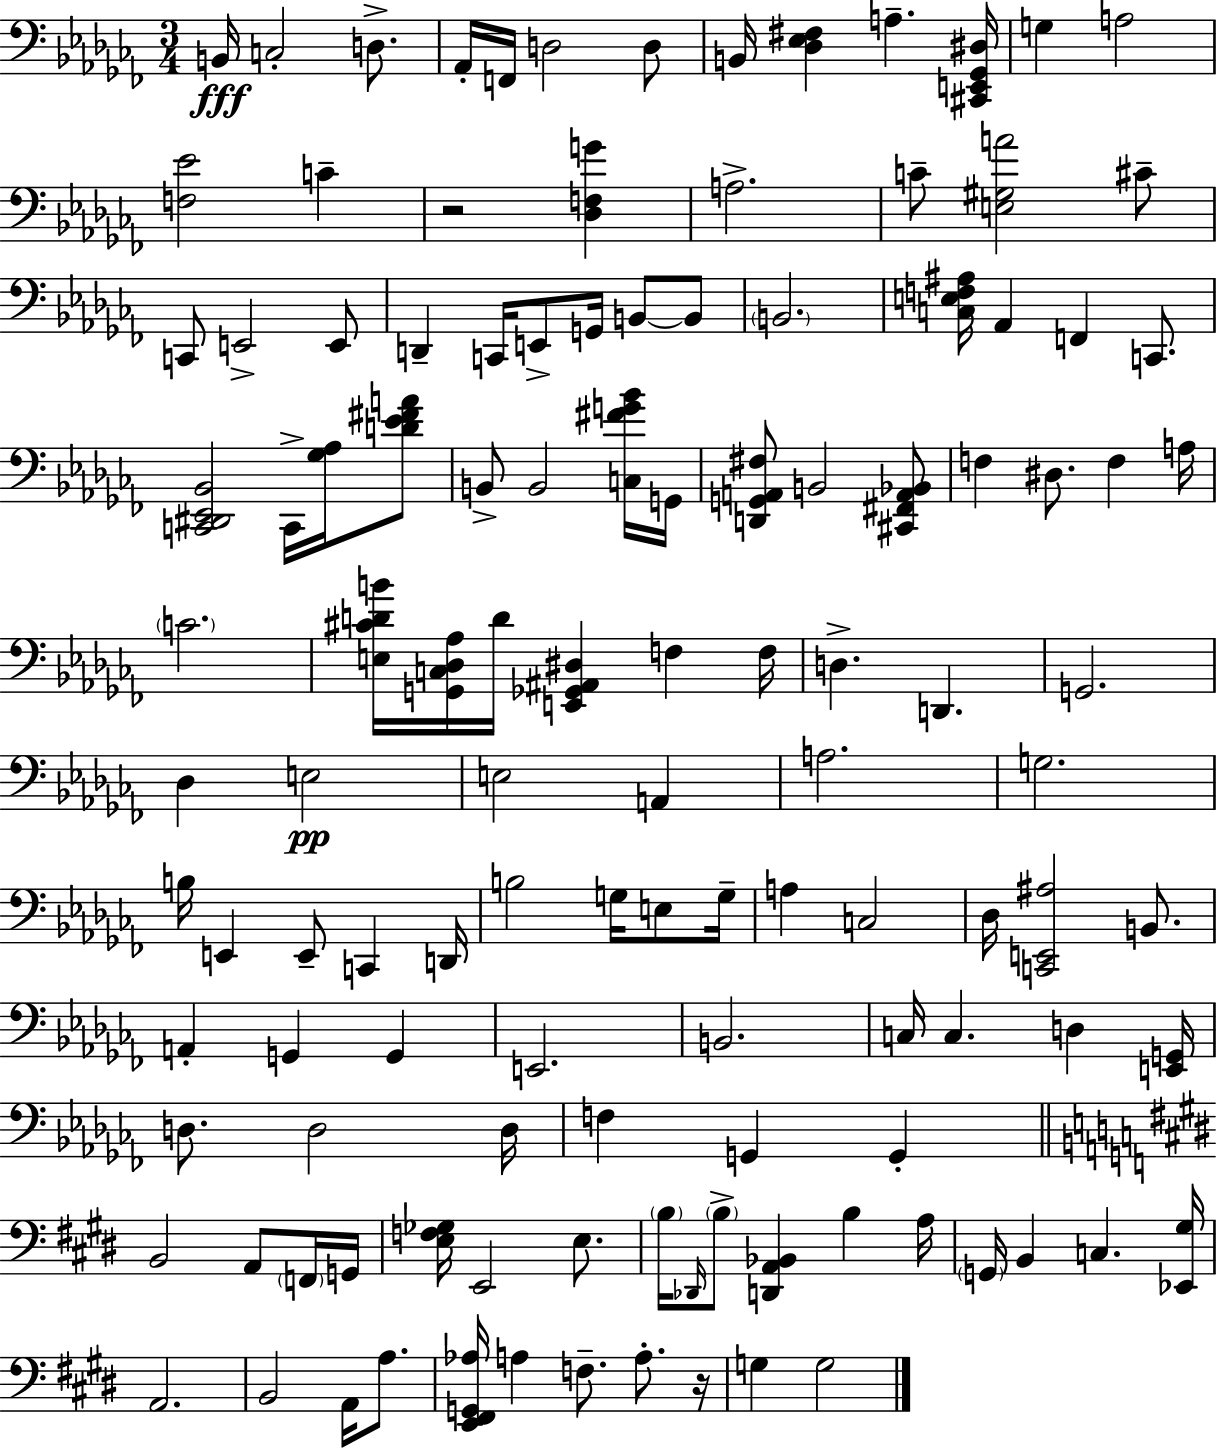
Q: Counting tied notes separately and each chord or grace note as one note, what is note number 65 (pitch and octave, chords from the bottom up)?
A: G3